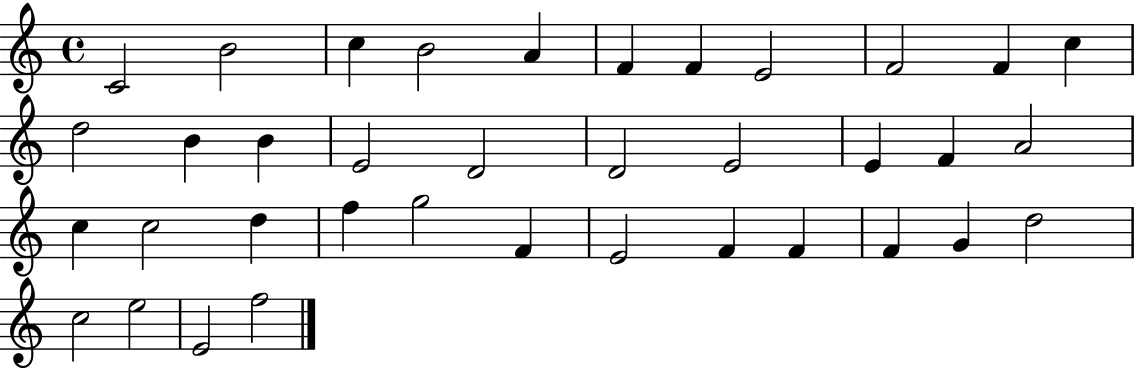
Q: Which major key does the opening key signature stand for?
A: C major